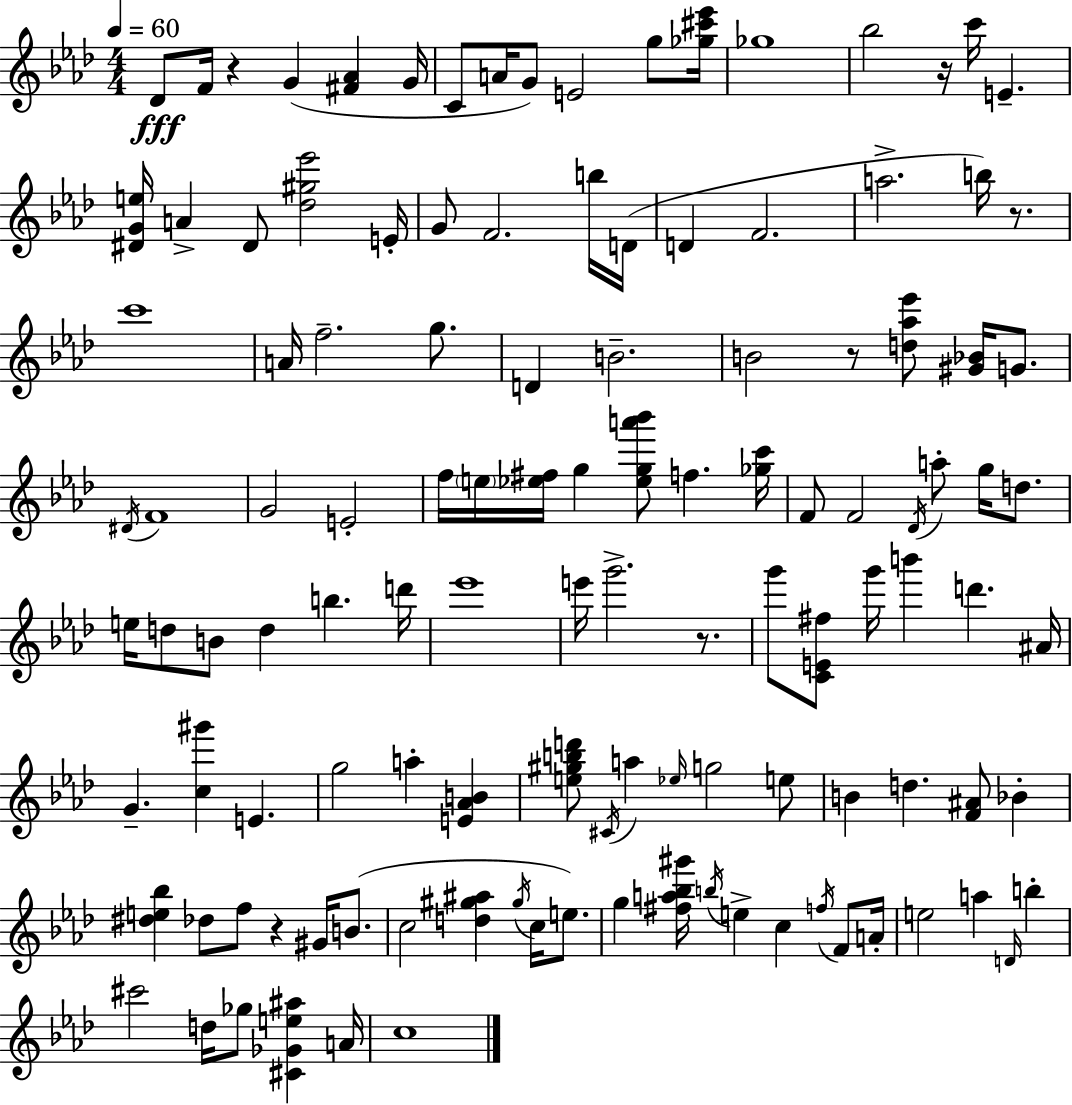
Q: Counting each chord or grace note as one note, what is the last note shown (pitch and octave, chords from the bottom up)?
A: C5